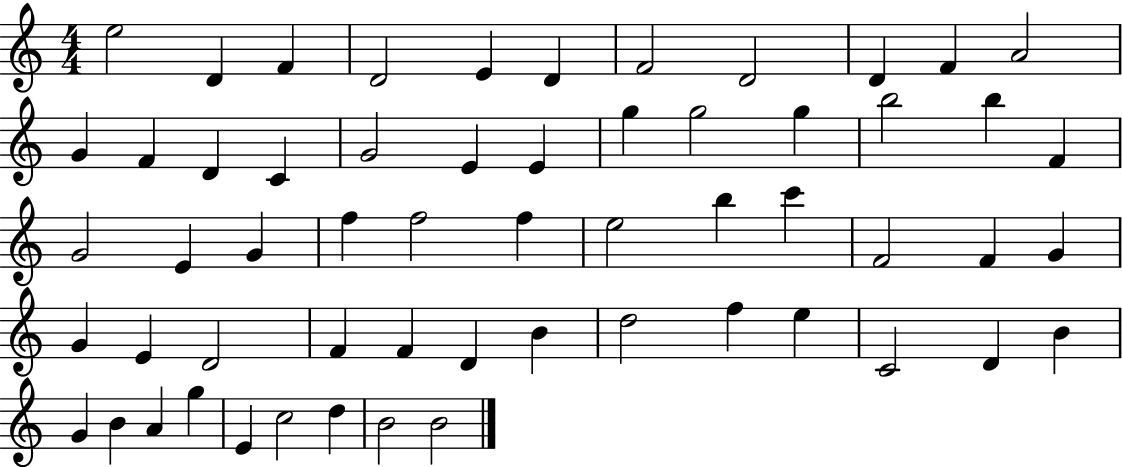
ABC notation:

X:1
T:
M:4/4
L:1/8
K:C
e4 D2 F2 | D4 E2 D2 | F4 D4 | D2 F2 A4 |
G2 F2 D2 C2 | G4 E2 E2 | g2 g4 g2 | b4 b2 F2 |
G4 E2 G2 | f2 f4 f2 | e4 b2 c'2 | F4 F2 G2 |
G2 E2 D4 | F2 F2 D2 B2 | d4 f2 e2 | C4 D2 B2 |
G2 B2 A2 g2 | E2 c4 d2 | B4 B4 |]